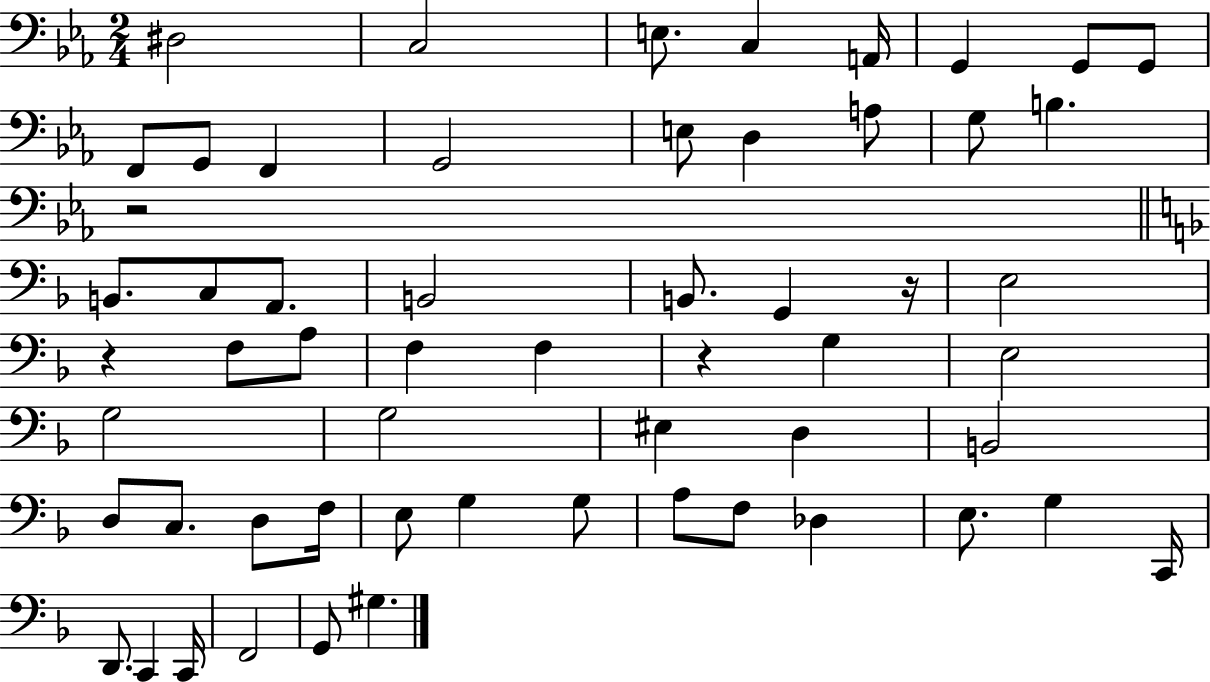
{
  \clef bass
  \numericTimeSignature
  \time 2/4
  \key ees \major
  dis2 | c2 | e8. c4 a,16 | g,4 g,8 g,8 | \break f,8 g,8 f,4 | g,2 | e8 d4 a8 | g8 b4. | \break r2 | \bar "||" \break \key d \minor b,8. c8 a,8. | b,2 | b,8. g,4 r16 | e2 | \break r4 f8 a8 | f4 f4 | r4 g4 | e2 | \break g2 | g2 | eis4 d4 | b,2 | \break d8 c8. d8 f16 | e8 g4 g8 | a8 f8 des4 | e8. g4 c,16 | \break d,8. c,4 c,16 | f,2 | g,8 gis4. | \bar "|."
}